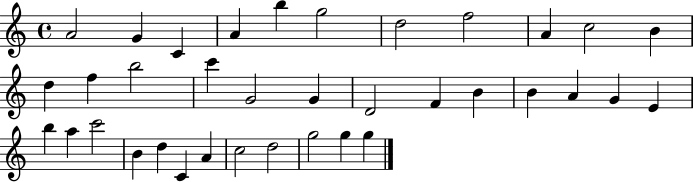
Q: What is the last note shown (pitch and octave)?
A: G5